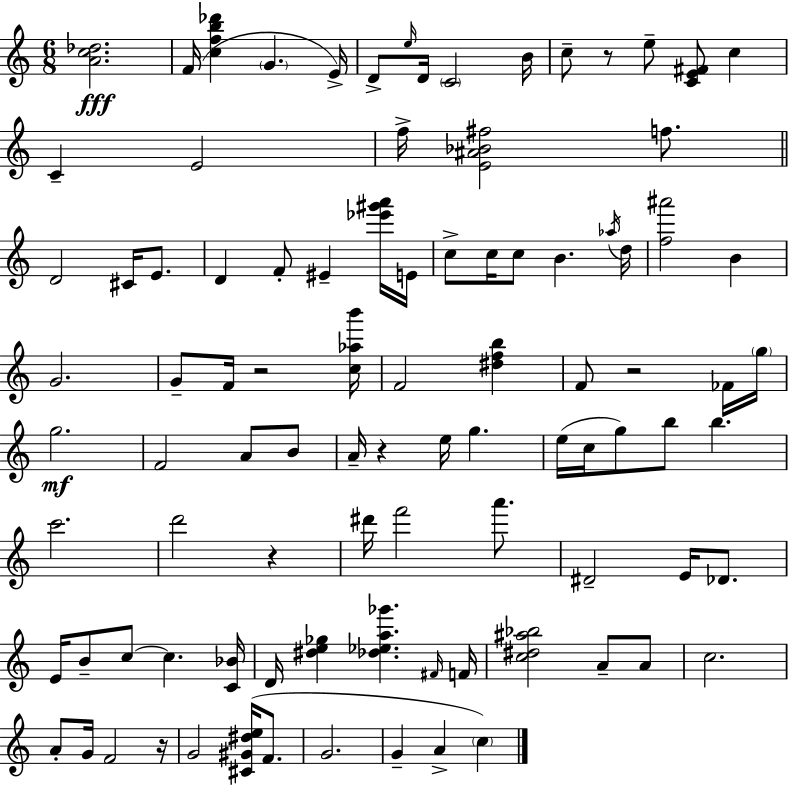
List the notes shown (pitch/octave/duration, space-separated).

[A4,C5,Db5]/h. F4/s [C5,F5,B5,Db6]/q G4/q. E4/s D4/e {E5/s} D4/s C4/h B4/s C5/e R/e E5/e [C4,E4,F#4]/e C5/q C4/q E4/h F5/s [E4,A#4,Bb4,F#5]/h F5/e. D4/h C#4/s E4/e. D4/q F4/e E#4/q [Eb6,G#6,A6]/s E4/s C5/e C5/s C5/e B4/q. {Ab5/s} D5/s [F5,A#6]/h B4/q G4/h. G4/e F4/s R/h [C5,Ab5,B6]/s F4/h [D#5,F5,B5]/q F4/e R/h Fb4/s G5/s G5/h. F4/h A4/e B4/e A4/s R/q E5/s G5/q. E5/s C5/s G5/e B5/e B5/q. C6/h. D6/h R/q D#6/s F6/h A6/e. D#4/h E4/s Db4/e. E4/s B4/e C5/e C5/q. [C4,Bb4]/s D4/s [D#5,E5,Gb5]/q [Db5,Eb5,A5,Gb6]/q. {F#4/s} F4/s [C5,D#5,A#5,Bb5]/h A4/e A4/e C5/h. A4/e G4/s F4/h R/s G4/h [C#4,G#4,D#5,E5]/s F4/e. G4/h. G4/q A4/q C5/q